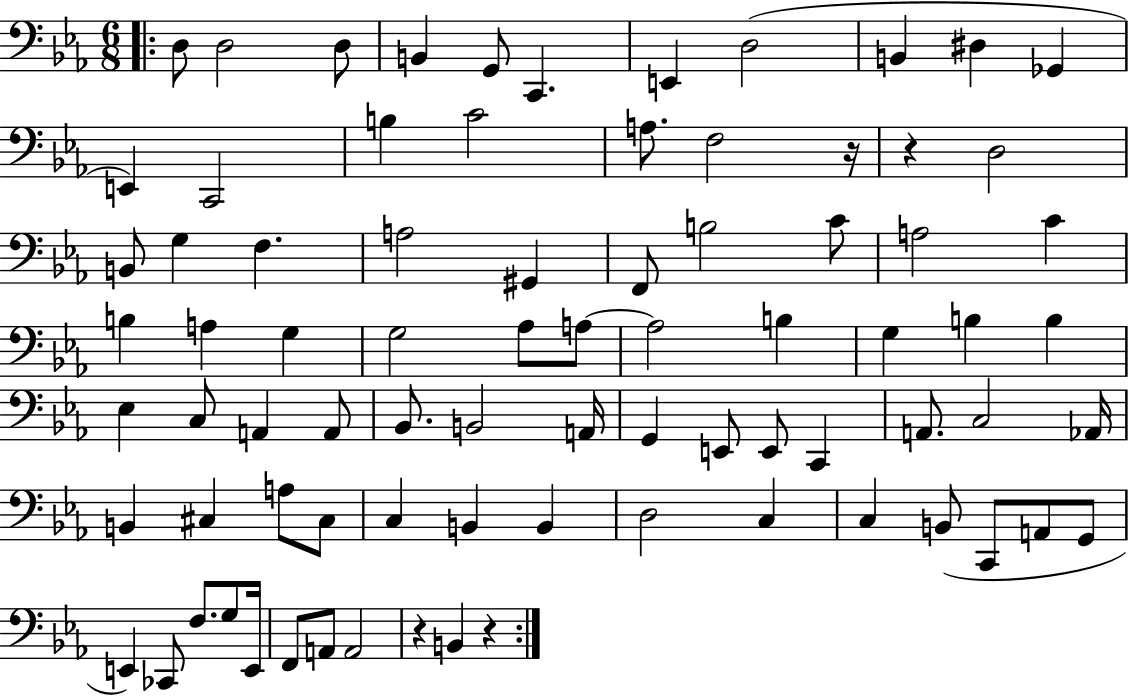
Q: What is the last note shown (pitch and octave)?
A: B2